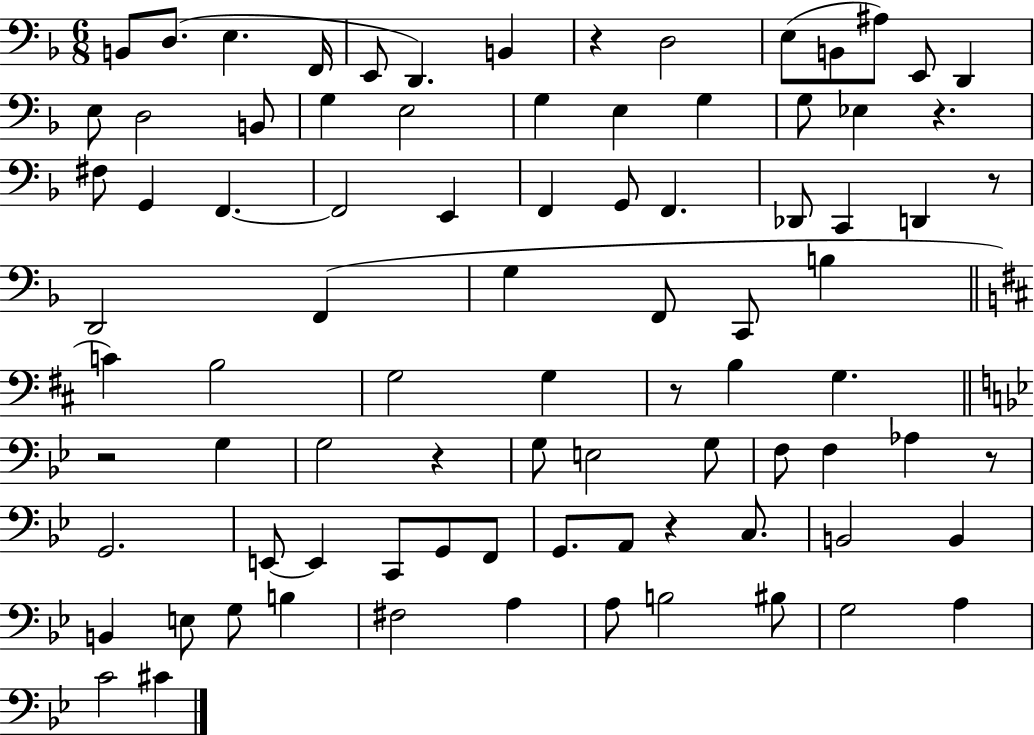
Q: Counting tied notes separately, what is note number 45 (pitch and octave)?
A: B3